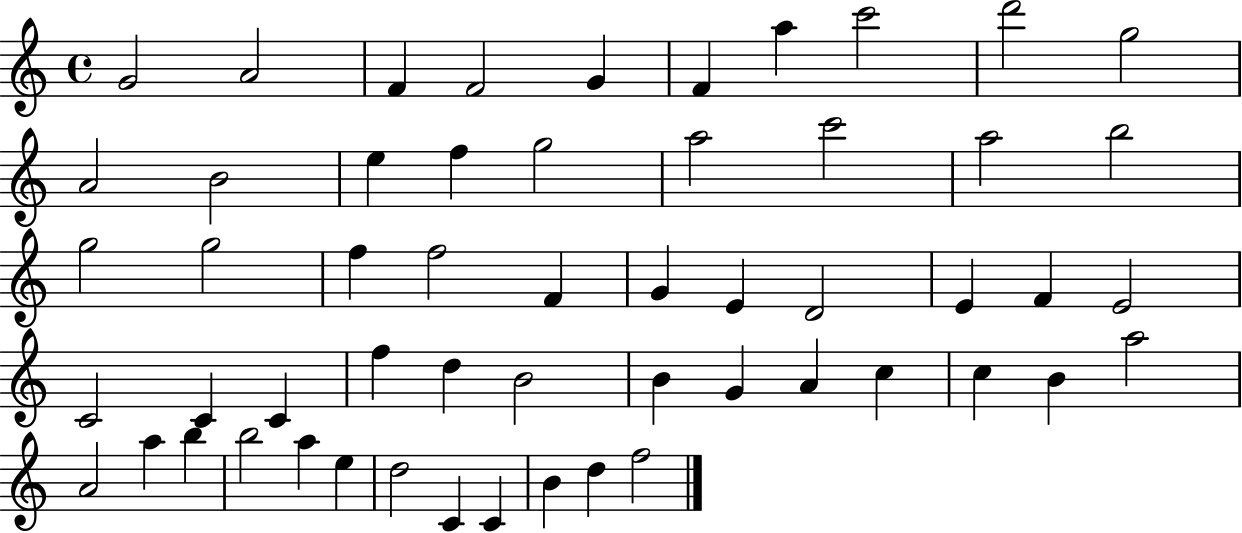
X:1
T:
M:C
L:1/8
K:C
G4 A4 | F2 F4 G2 | F2 a2 c'4 | d'4 g4 |
A4 B4 | e2 f2 g4 | a4 c'4 | a4 b4 |
g4 g4 | f2 f4 F2 | G2 E2 D4 | E2 F2 E4 |
C4 C2 C2 | f2 d2 B4 | B2 G2 A2 c2 | c2 B2 a4 |
A4 a2 b2 | b4 a2 e2 | d4 C2 C2 | B2 d2 f4 |]